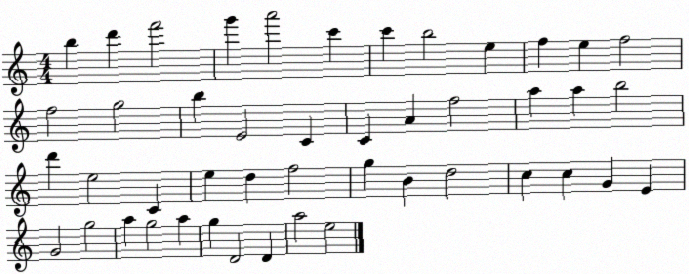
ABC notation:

X:1
T:
M:4/4
L:1/8
K:C
b2 d'2 f'4 | g'2 a'4 c'2 | c'2 b4 e2 | f2 e2 f4 |
f4 g4 | b2 E4 C2 | C2 A2 f4 | a2 a2 b4 |
d'2 e4 C2 | e2 d2 f4 | g2 B2 d4 | c2 c2 G2 E2 |
G4 g4 | a2 g4 a2 | g2 D4 D2 | a4 e4 |]